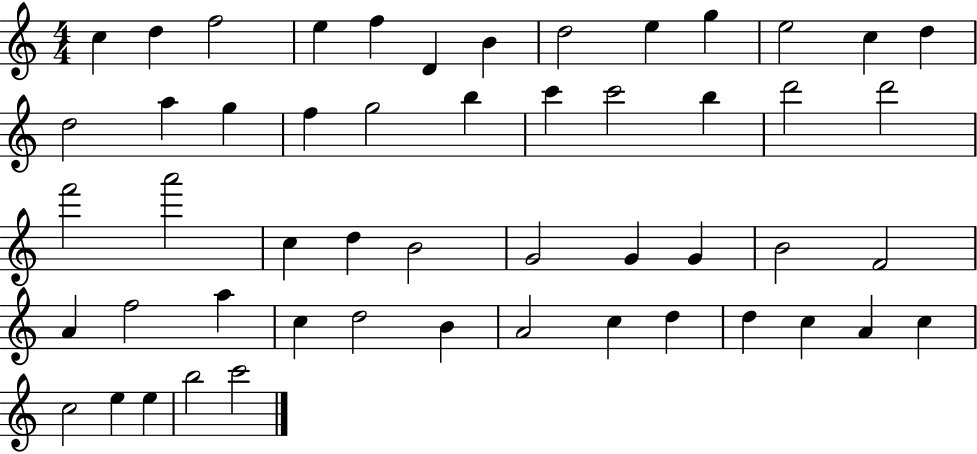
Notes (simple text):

C5/q D5/q F5/h E5/q F5/q D4/q B4/q D5/h E5/q G5/q E5/h C5/q D5/q D5/h A5/q G5/q F5/q G5/h B5/q C6/q C6/h B5/q D6/h D6/h F6/h A6/h C5/q D5/q B4/h G4/h G4/q G4/q B4/h F4/h A4/q F5/h A5/q C5/q D5/h B4/q A4/h C5/q D5/q D5/q C5/q A4/q C5/q C5/h E5/q E5/q B5/h C6/h